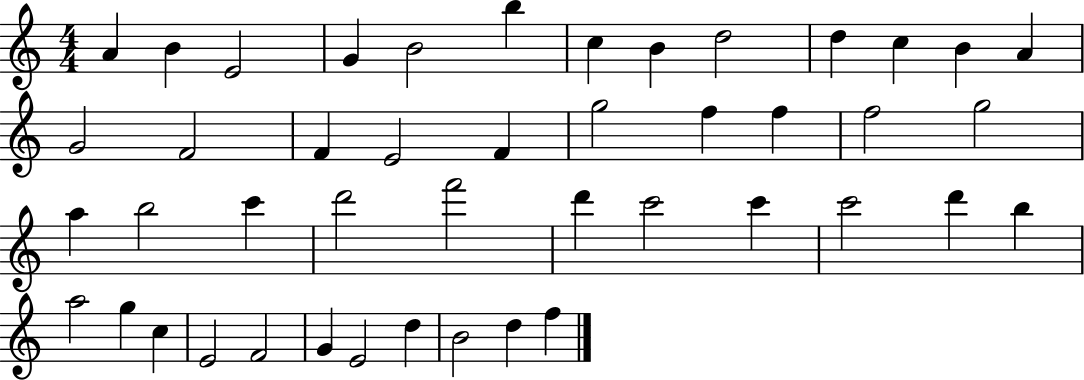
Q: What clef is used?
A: treble